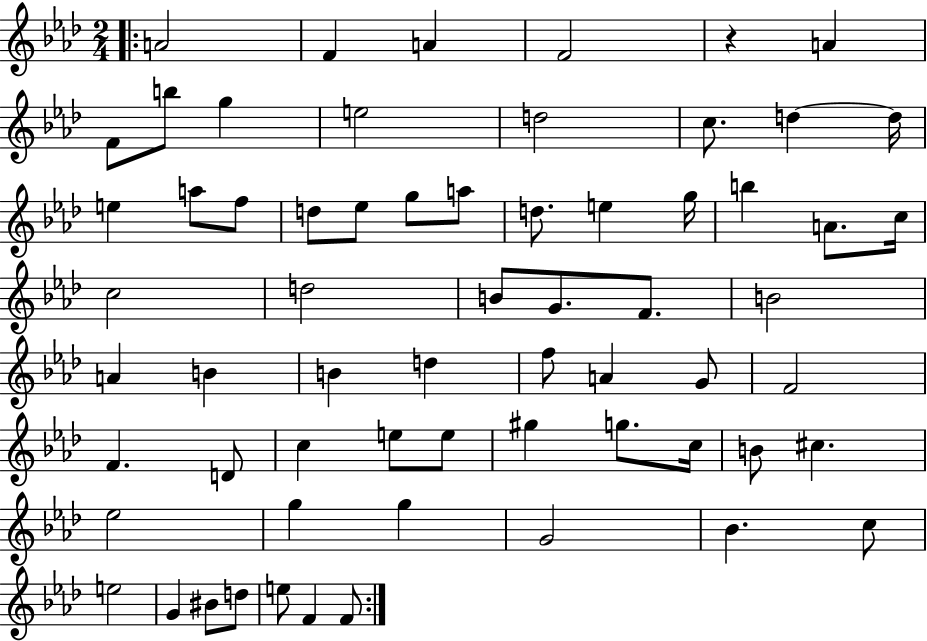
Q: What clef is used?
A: treble